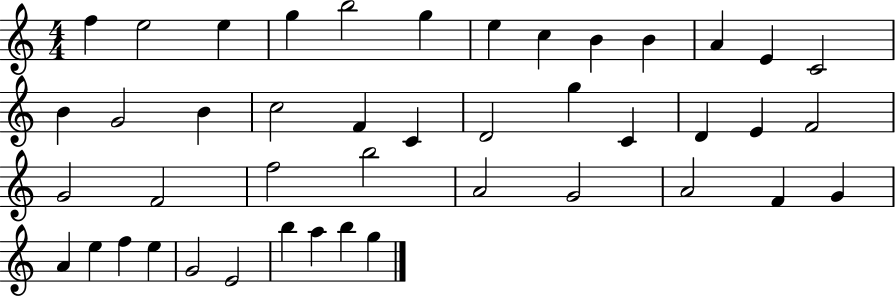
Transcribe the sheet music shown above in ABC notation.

X:1
T:
M:4/4
L:1/8
K:C
f2 e4 e2 | g2 b4 g2 | e2 c2 B2 B2 | A2 E2 C4 |
B2 G4 B2 | c4 F2 C2 | D4 g2 C2 | D2 E2 F4 |
G4 F4 | f4 b4 | A4 G4 | A4 F2 G2 |
A2 e2 f2 e2 | G4 E4 | b2 a2 b2 g2 |]